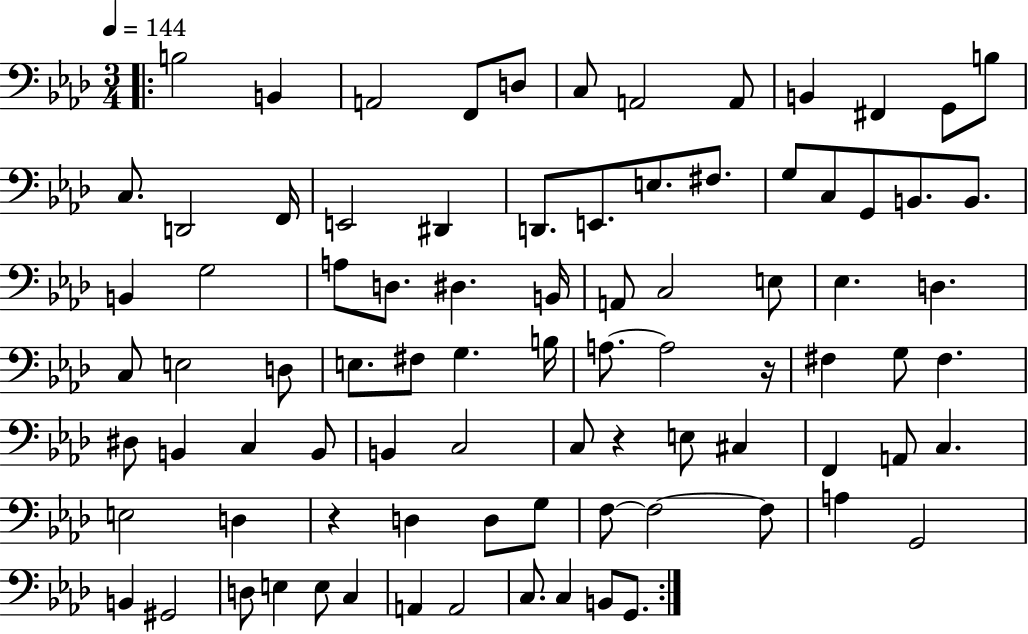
B3/h B2/q A2/h F2/e D3/e C3/e A2/h A2/e B2/q F#2/q G2/e B3/e C3/e. D2/h F2/s E2/h D#2/q D2/e. E2/e. E3/e. F#3/e. G3/e C3/e G2/e B2/e. B2/e. B2/q G3/h A3/e D3/e. D#3/q. B2/s A2/e C3/h E3/e Eb3/q. D3/q. C3/e E3/h D3/e E3/e. F#3/e G3/q. B3/s A3/e. A3/h R/s F#3/q G3/e F#3/q. D#3/e B2/q C3/q B2/e B2/q C3/h C3/e R/q E3/e C#3/q F2/q A2/e C3/q. E3/h D3/q R/q D3/q D3/e G3/e F3/e F3/h F3/e A3/q G2/h B2/q G#2/h D3/e E3/q E3/e C3/q A2/q A2/h C3/e. C3/q B2/e G2/e.